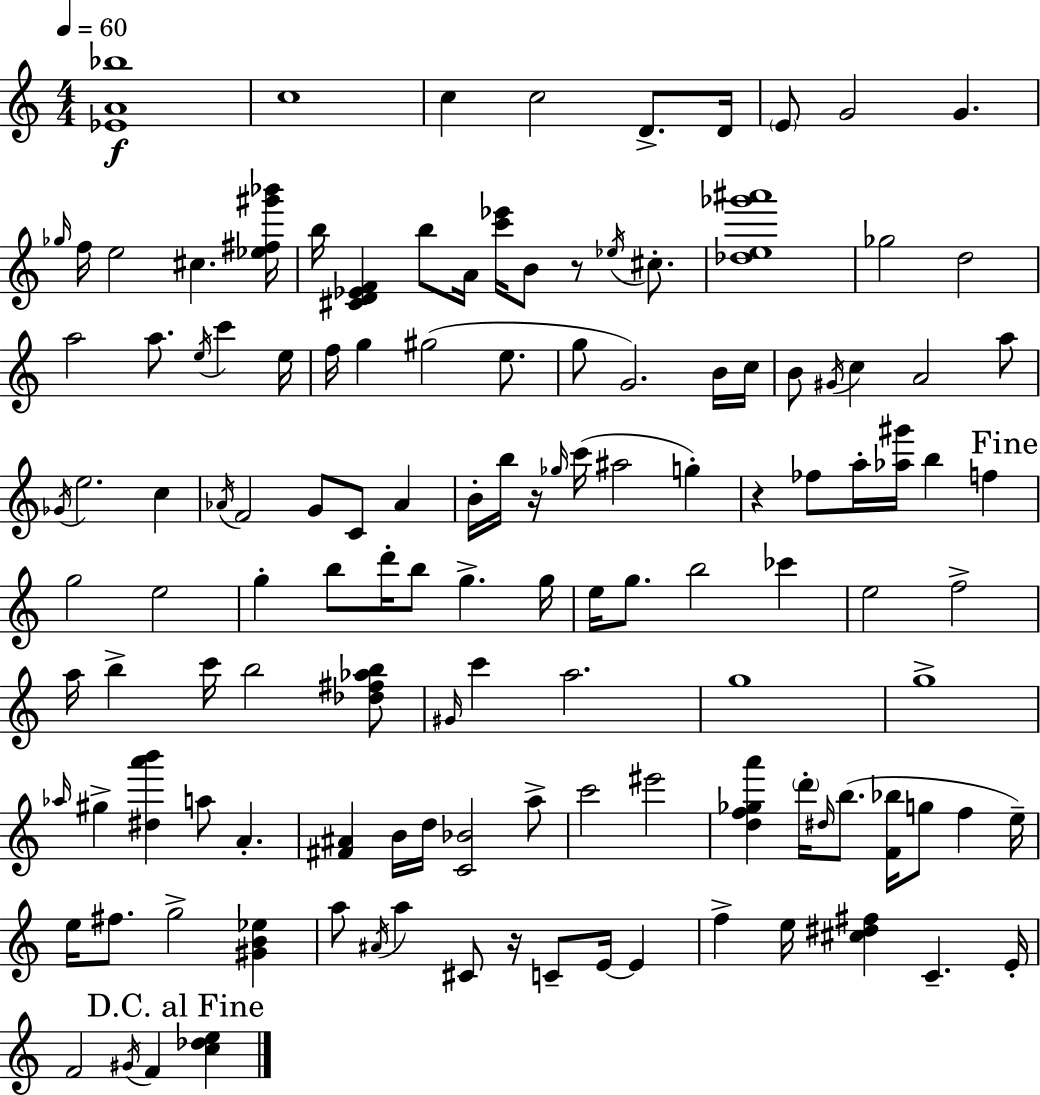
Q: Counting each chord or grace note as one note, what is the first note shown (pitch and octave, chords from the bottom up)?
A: [Eb4,A4,Bb5]